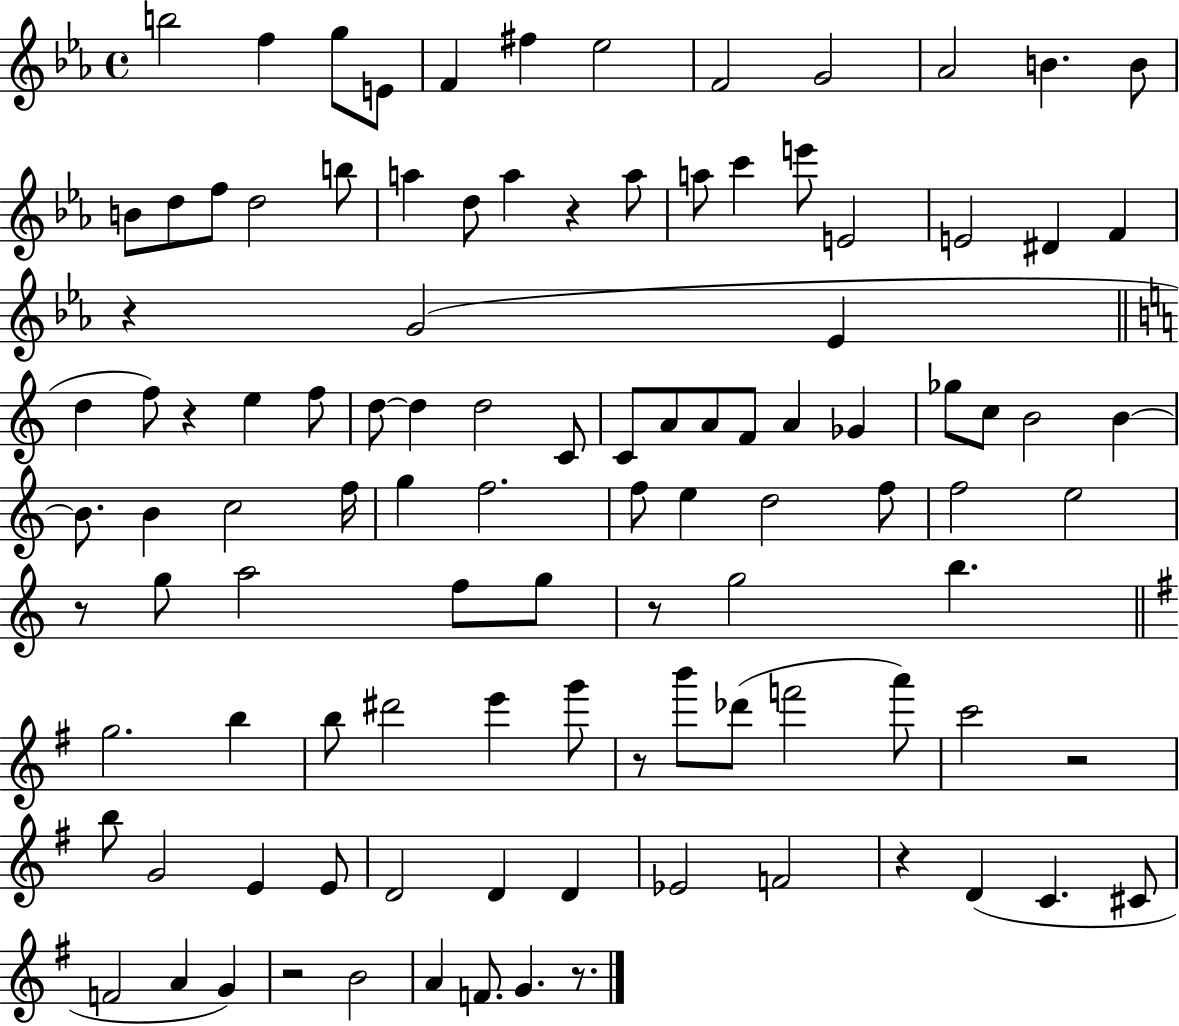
X:1
T:
M:C
L:1/8
K:Eb
=b4 f2 g =E | F2 ^f2 e4 | F4 G4 | A4 =B3 =B |
=B d f d4 =b | =a2 d =a2 z2 =a | =a c'2 =e' =E4 | =E4 ^D2 F2 |
z2 (G4 E2 ||
K:Am
d2 f) z2 e2 f | d- d2 d4 C | C A A F A2 _G2 | _g c B4 B2- |
B3/2 B2 c4 f/2 | g2 f6 | f e2 d4 f | f4 e4 |
z g a4 f g | z g4 b3 ||
K:G
g6 b2 | b ^d'4 e'2 g' | z b' (_d' =f'4 a') | c'4 z4 |
b G4 E2 E | D4 D2 D2 | _E4 =F4 | z2 (D2 C3 ^C |
=F4 A2 G2) | z4 B4 | A2 =F3/2 G3 z3/2 |]